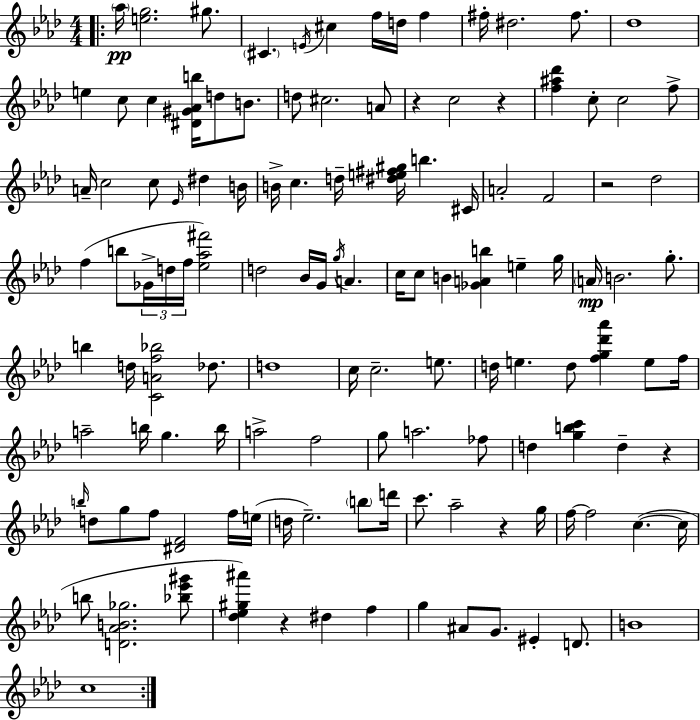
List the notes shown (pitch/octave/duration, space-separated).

Ab5/s [E5,G5]/h. G#5/e. C#4/q. {E4/s} C#5/q F5/s D5/s F5/q F#5/s D#5/h. F#5/e. Db5/w E5/q C5/e C5/q [D#4,G#4,Ab4,B5]/s D5/e B4/e. D5/e C#5/h. A4/e R/q C5/h R/q [F5,A#5,Db6]/q C5/e C5/h F5/e A4/s C5/h C5/e {Eb4/s} D#5/q B4/s B4/s C5/q. D5/s [D#5,E5,F#5,G#5]/s B5/q. C#4/s A4/h F4/h R/h Db5/h F5/q B5/e 3(Gb4/s D5/s F5/s) [Eb5,Ab5,F#6]/h D5/h Bb4/s G4/s {G5/s} A4/q. C5/s C5/e B4/q [Gb4,A4,B5]/q E5/q G5/s A4/s B4/h. G5/e. B5/q D5/s [C4,A4,F5,Bb5]/h Db5/e. D5/w C5/s C5/h. E5/e. D5/s E5/q. D5/e [F5,G5,Db6,Ab6]/q E5/e F5/s A5/h B5/s G5/q. B5/s A5/h F5/h G5/e A5/h. Fb5/e D5/q [G5,B5,C6]/q D5/q R/q {B5/s} D5/e G5/e F5/e [D#4,F4]/h F5/s E5/s D5/s Eb5/h. B5/e D6/s C6/e. Ab5/h R/q G5/s F5/s F5/h C5/q. C5/s B5/e [D4,Ab4,B4,Gb5]/h. [Bb5,Eb6,G#6]/e [Db5,Eb5,G#5,A#6]/q R/q D#5/q F5/q G5/q A#4/e G4/e. E#4/q D4/e. B4/w C5/w